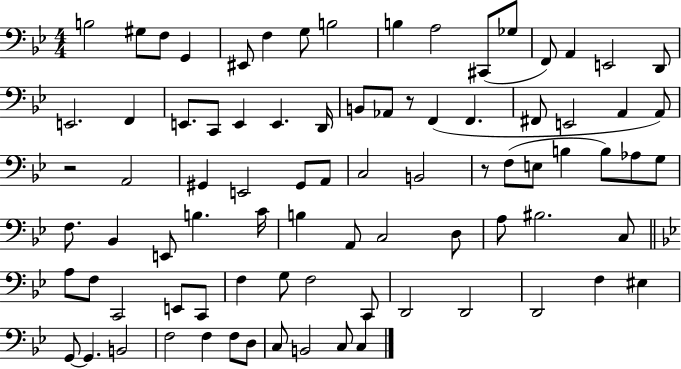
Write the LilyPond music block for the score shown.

{
  \clef bass
  \numericTimeSignature
  \time 4/4
  \key bes \major
  b2 gis8 f8 g,4 | eis,8 f4 g8 b2 | b4 a2 cis,8( ges8 | f,8) a,4 e,2 d,8 | \break e,2. f,4 | e,8. c,8 e,4 e,4. d,16 | b,8 aes,8 r8 f,4( f,4. | fis,8 e,2 a,4 a,8) | \break r2 a,2 | gis,4 e,2 gis,8 a,8 | c2 b,2 | r8 f8( e8 b4 b8) aes8 g8 | \break f8. bes,4 e,8 b4. c'16 | b4 a,8 c2 d8 | a8 bis2. c8 | \bar "||" \break \key g \minor a8 f8 c,2 e,8 c,8 | f4 g8 f2 c,8 | d,2 d,2 | d,2 f4 eis4 | \break g,8~ g,4. b,2 | f2 f4 f8 d8 | c8 b,2 c8 c4 | \bar "|."
}